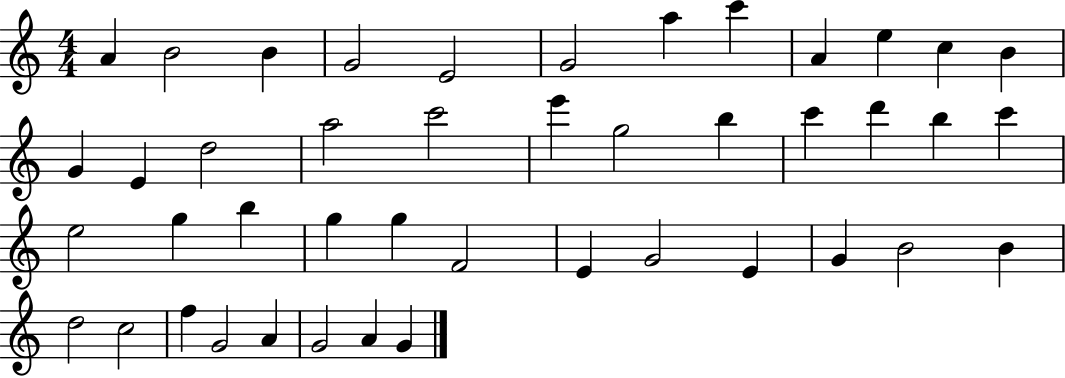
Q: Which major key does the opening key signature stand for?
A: C major